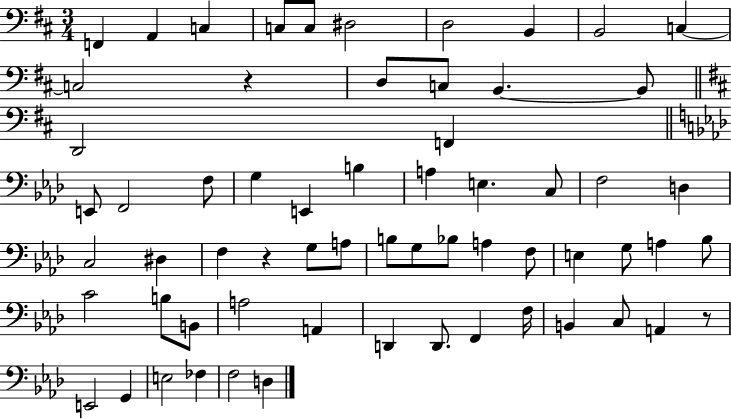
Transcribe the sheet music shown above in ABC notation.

X:1
T:
M:3/4
L:1/8
K:D clef=bass
=F,,2 A,,2 =C,2 | =C, =C, ^D,4 | D,4 B,,2 | B,,4 =C,2- |
=C,4 z2 | D, =C, B,,3- B,, ||
K:Bm clef=bass
D,,4 =F,,2 ||
K:Ab clef=bass
=E,, F,,4 F, | G,2 =E,,2 =B,2 | =A,2 =E,3 C, | F,4 =D,2 |
C,4 ^D,2 | F,2 z2 G, =A, | =B, G, _B, =A,2 F, | =E,2 G, =A,2 B, |
C4 =B, =B,, | =A,4 =A,,2 | =D,,2 =D,,3/2 F,,2 F,/2 | =B,,2 C, =A,,2 z |
=E,,4 G,,2 | =E,4 _F,2 | F,4 =D,2 |]